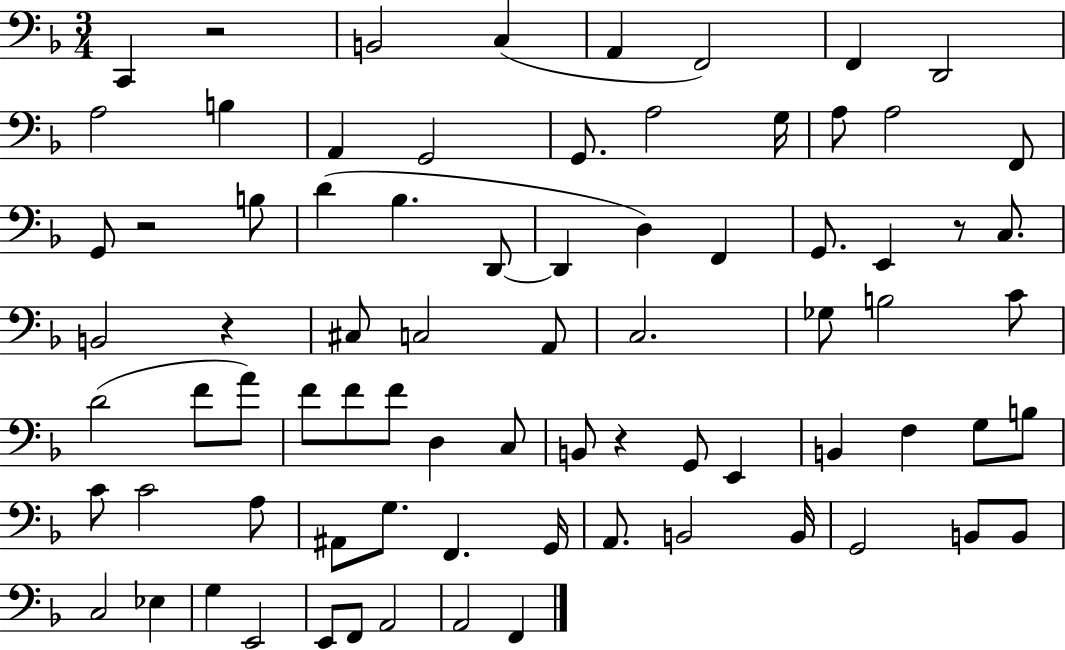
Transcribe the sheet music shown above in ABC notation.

X:1
T:
M:3/4
L:1/8
K:F clef=bass
C,,2 z4 | =B,,4 (C,2 | A,,2 F,,4) | F,,2 D,,4 |
A,4 =B,2 | A,,2 G,,4 | G,,3/2 A,4 G,/2 | A, A,4 F,, |
G,, z4 =B, | (D2 B,3 D,,- | D,,2 D,2) F,,2 | G,,3/2 E,,2 z C,3/2 |
=B,,4 z2 | ^C, =C,4 A,, | C,6 | _G, =B,4 C |
(D4 F A) | F F F D,2 C, | =B,, z2 G,, E,,2 | =B,,2 F,2 G, =B, |
C C4 A, | ^A,, G,3/2 F,,3 G,,/2 | A,,3/2 =B,,4 =B,,/2 | G,,4 =B,, =B,, |
C,4 _E,2 | G,2 E,,4 | E,, F,, A,,4 | A,,4 F,,2 |]